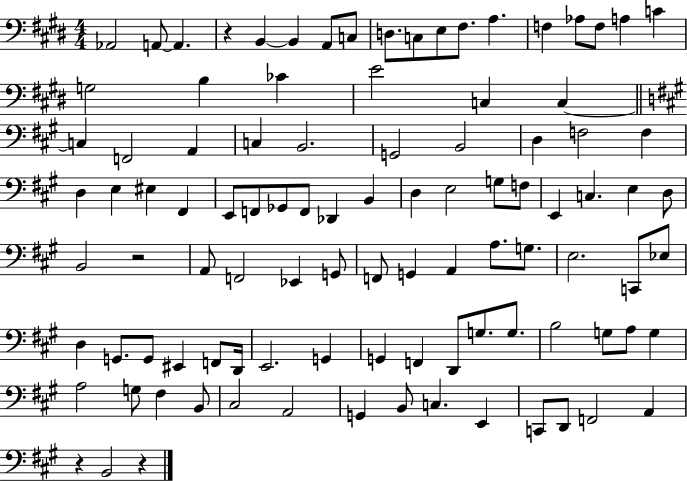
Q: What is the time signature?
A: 4/4